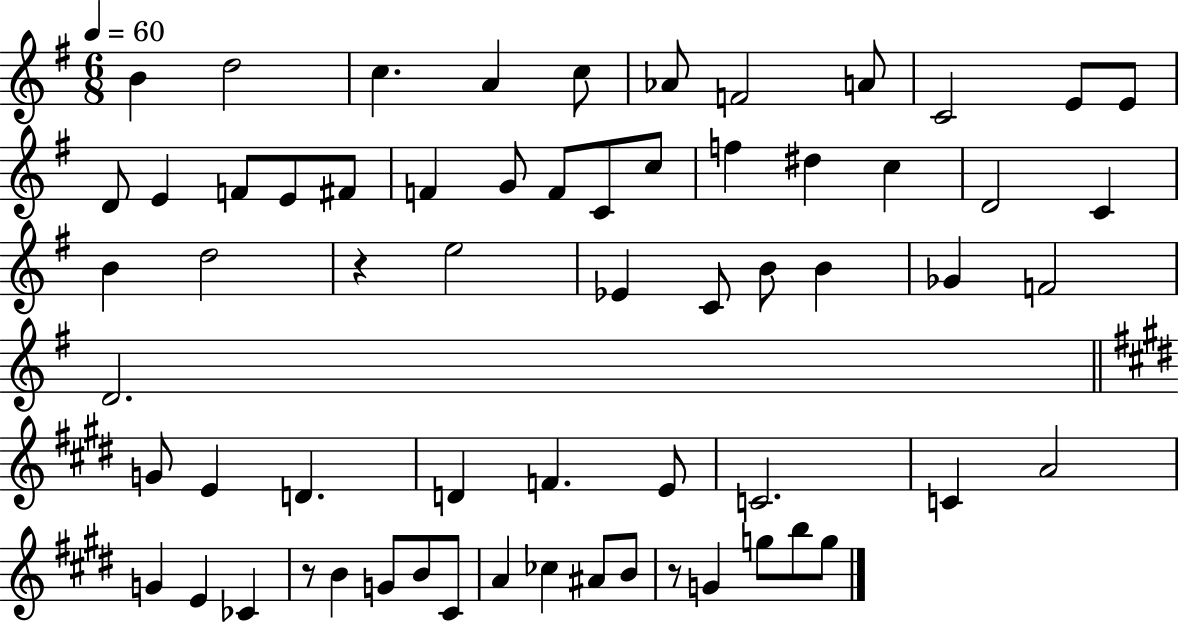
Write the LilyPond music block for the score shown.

{
  \clef treble
  \numericTimeSignature
  \time 6/8
  \key g \major
  \tempo 4 = 60
  b'4 d''2 | c''4. a'4 c''8 | aes'8 f'2 a'8 | c'2 e'8 e'8 | \break d'8 e'4 f'8 e'8 fis'8 | f'4 g'8 f'8 c'8 c''8 | f''4 dis''4 c''4 | d'2 c'4 | \break b'4 d''2 | r4 e''2 | ees'4 c'8 b'8 b'4 | ges'4 f'2 | \break d'2. | \bar "||" \break \key e \major g'8 e'4 d'4. | d'4 f'4. e'8 | c'2. | c'4 a'2 | \break g'4 e'4 ces'4 | r8 b'4 g'8 b'8 cis'8 | a'4 ces''4 ais'8 b'8 | r8 g'4 g''8 b''8 g''8 | \break \bar "|."
}